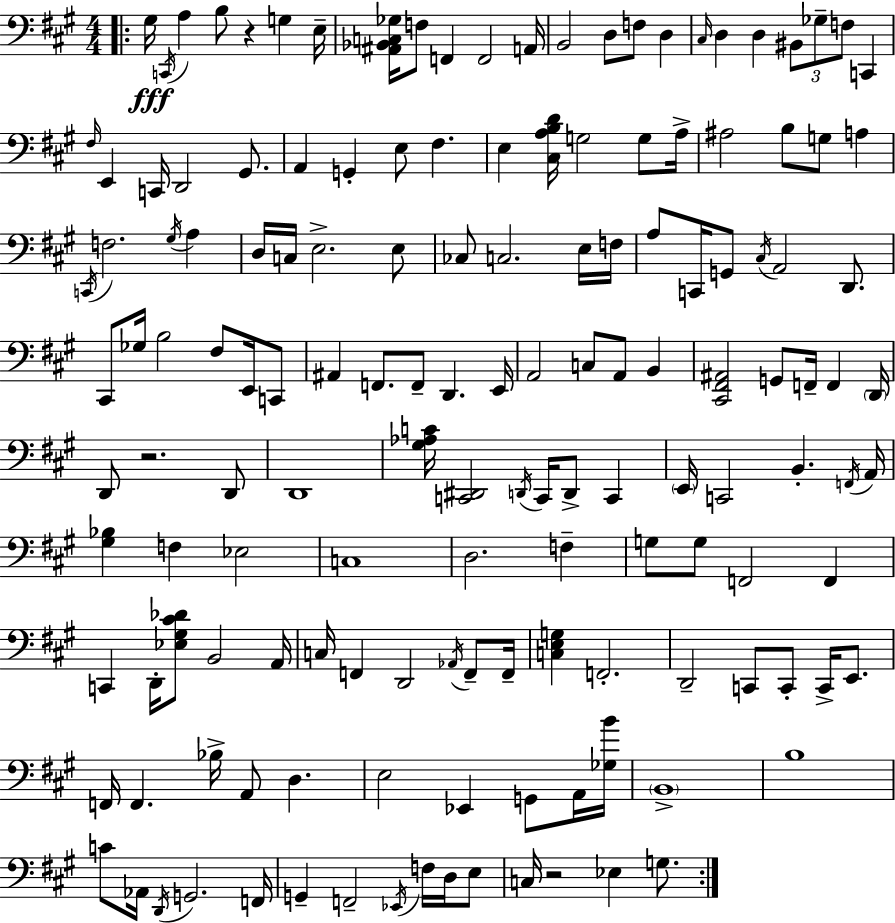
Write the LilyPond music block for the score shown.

{
  \clef bass
  \numericTimeSignature
  \time 4/4
  \key a \major
  \repeat volta 2 { \bar ".|:" gis16\fff \acciaccatura { c,16 } a4 b8 r4 g4 e16-- | <ais, bes, c ges>16 f8 f,4 f,2 a,16 | b,2 d8 f8 d4 | \grace { cis16 } d4 d4 \tuplet 3/2 { bis,8 ges8-- f8 } c,4 | \break \grace { fis16 } e,4 c,16 d,2 gis,8. | a,4 g,4-. e8 fis4. | e4 <cis a b d'>16 g2 g8 a16-> | ais2 b8 g8 a4 | \break \acciaccatura { c,16 } f2. \acciaccatura { gis16 } a4 | d16 c16 e2.-> e8 | ces8 c2. e16 f16 | a8 c,16 g,8 \acciaccatura { cis16 } a,2 d,8. | \break cis,8 ges16 b2 fis8 e,16 c,8 | ais,4 f,8. f,8-- d,4. e,16 | a,2 c8 a,8 b,4 | <cis, fis, ais,>2 g,8 f,16-- f,4 \parenthesize d,16 | \break d,8 r2. d,8 | d,1 | <gis aes c'>16 <c, dis,>2 \acciaccatura { d,16 } c,16 d,8-> c,4 | \parenthesize e,16 c,2 b,4.-. \acciaccatura { f,16 } a,16 | \break <gis bes>4 f4 ees2 | c1 | d2. f4-- | g8 g8 f,2 f,4 | \break c,4 d,16-. <ees gis cis' des'>8 b,2 a,16 | c16 f,4 d,2 \acciaccatura { aes,16 } f,8-- f,16-- | <c e g>4 f,2.-. | d,2-- c,8 c,8-. c,16-> e,8. | \break f,16 f,4. bes16-> a,8 d4. | e2 ees,4 g,8 a,16 <ges b'>16 | \parenthesize b,1-> | b1 | \break c'8 aes,16 \acciaccatura { d,16 } g,2. f,16 | g,4-- f,2-- \acciaccatura { ees,16 } f16 d16 e8 | c16 r2 ees4 g8. | }
}